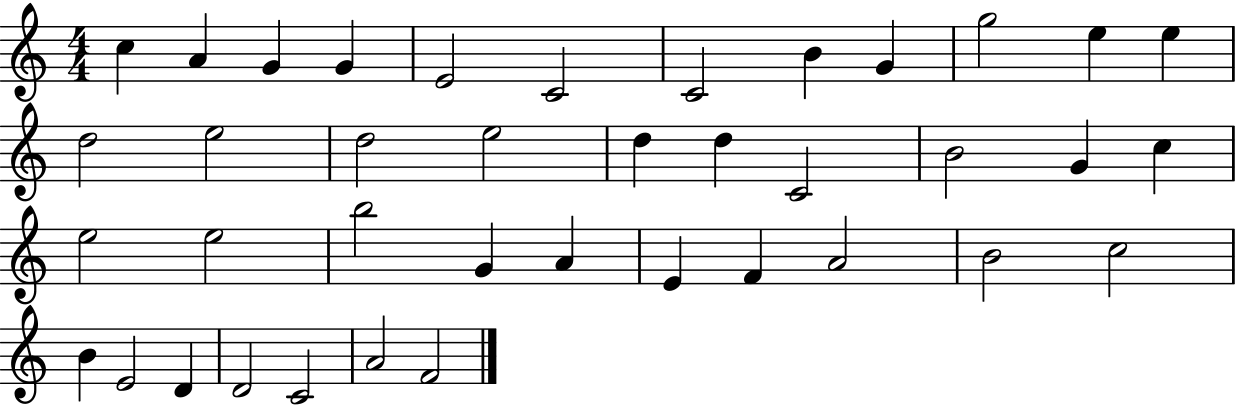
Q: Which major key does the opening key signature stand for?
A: C major